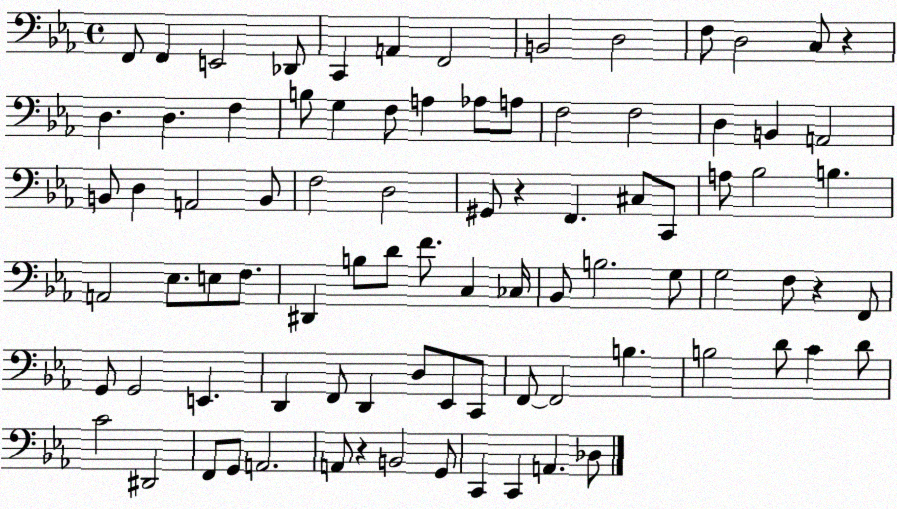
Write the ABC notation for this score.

X:1
T:
M:C
L:1/8
K:Eb clef=bass
F,, F,,2 =E,,4 _D,, | C,,2 =A,,2 F,,4 | =B,,4 D,4 | F, D,4 C, z2 |
D,3 D,3 F,2 | =B, G,2 F, =A,2 _A, =A, | F,4 F,4 | D,2 =B,,2 =A,,4 |
=B,, D,2 =A,,4 =B,, | F,4 D,4 | ^G,, z2 F,,3 ^C, =C,, | =A, B,4 =B,3 |
=A,,4 E,3/2 =E, F,3/2 | ^D,,2 =B, =D F3/2 C,2 _C,/2 | B,, =B,6 G, | G,4 F, z2 F,, |
G,, G,,4 =E,,3 | D,,2 F,, D,,2 D, E,, C,, | F,,- F,,4 =B,3 | =B,4 D C2 D |
C4 ^D,,4 | F,, G,, =A,,6 | =A,, z2 =B,,4 G,, | C,,2 C,,2 =A,,3 _D, |]